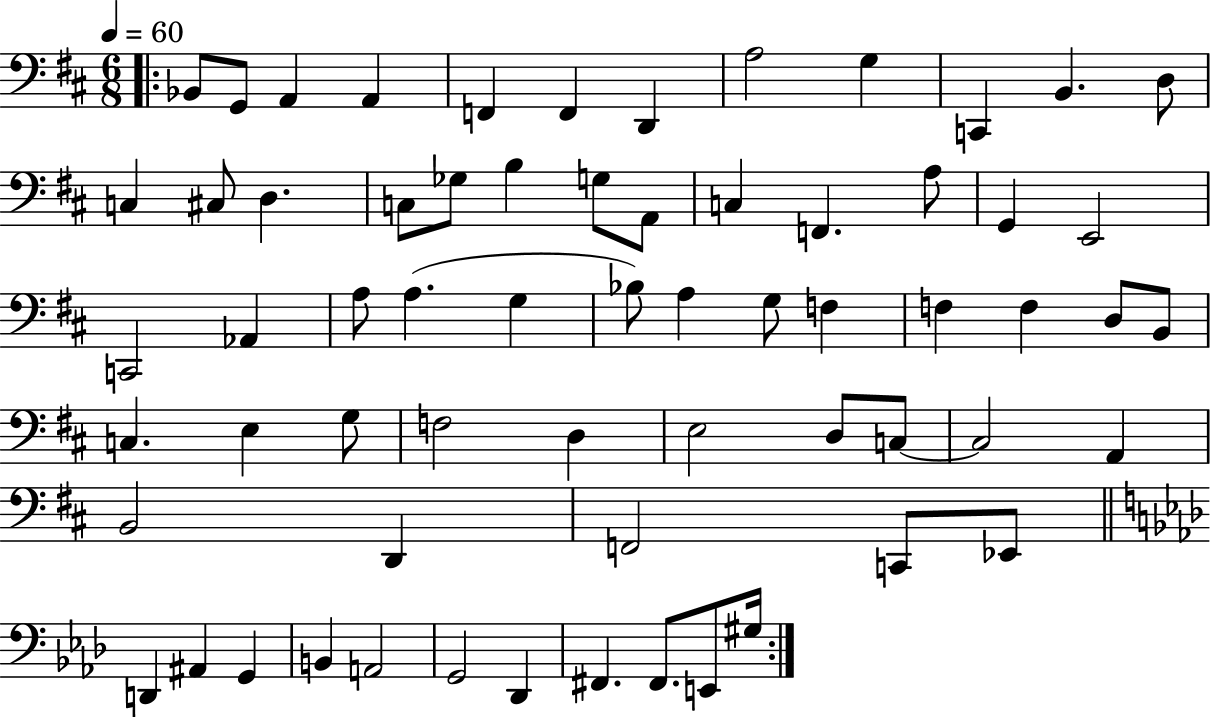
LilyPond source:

{
  \clef bass
  \numericTimeSignature
  \time 6/8
  \key d \major
  \tempo 4 = 60
  \repeat volta 2 { \bar ".|:" bes,8 g,8 a,4 a,4 | f,4 f,4 d,4 | a2 g4 | c,4 b,4. d8 | \break c4 cis8 d4. | c8 ges8 b4 g8 a,8 | c4 f,4. a8 | g,4 e,2 | \break c,2 aes,4 | a8 a4.( g4 | bes8) a4 g8 f4 | f4 f4 d8 b,8 | \break c4. e4 g8 | f2 d4 | e2 d8 c8~ | c2 a,4 | \break b,2 d,4 | f,2 c,8 ees,8 | \bar "||" \break \key f \minor d,4 ais,4 g,4 | b,4 a,2 | g,2 des,4 | fis,4. fis,8. e,8 gis16 | \break }
}